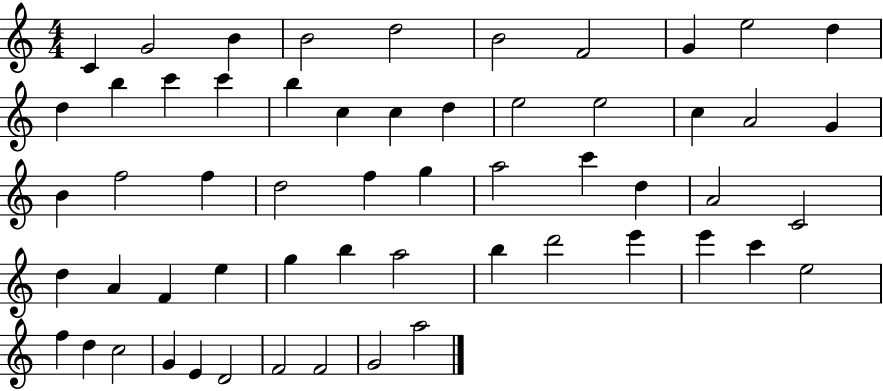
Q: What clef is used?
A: treble